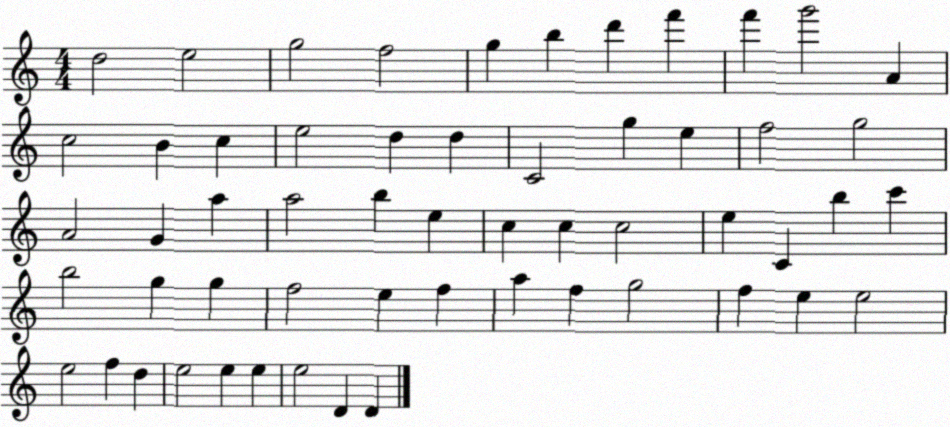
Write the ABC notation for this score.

X:1
T:
M:4/4
L:1/8
K:C
d4 e4 | g4 f4 | g2 b2 d'2 f'2 | f'2 g'4 A2 |
c4 B2 c2 | e4 d2 d2 | C4 g2 e2 | f4 g4 |
A4 G2 a2 | a4 b2 e2 | c2 c2 c4 | e2 C2 b2 c'2 |
b4 g2 g2 | f4 e2 f2 | a2 f2 g4 | f2 e2 e4 |
e4 f2 d2 | e4 e2 e2 | e4 D2 D2 |]